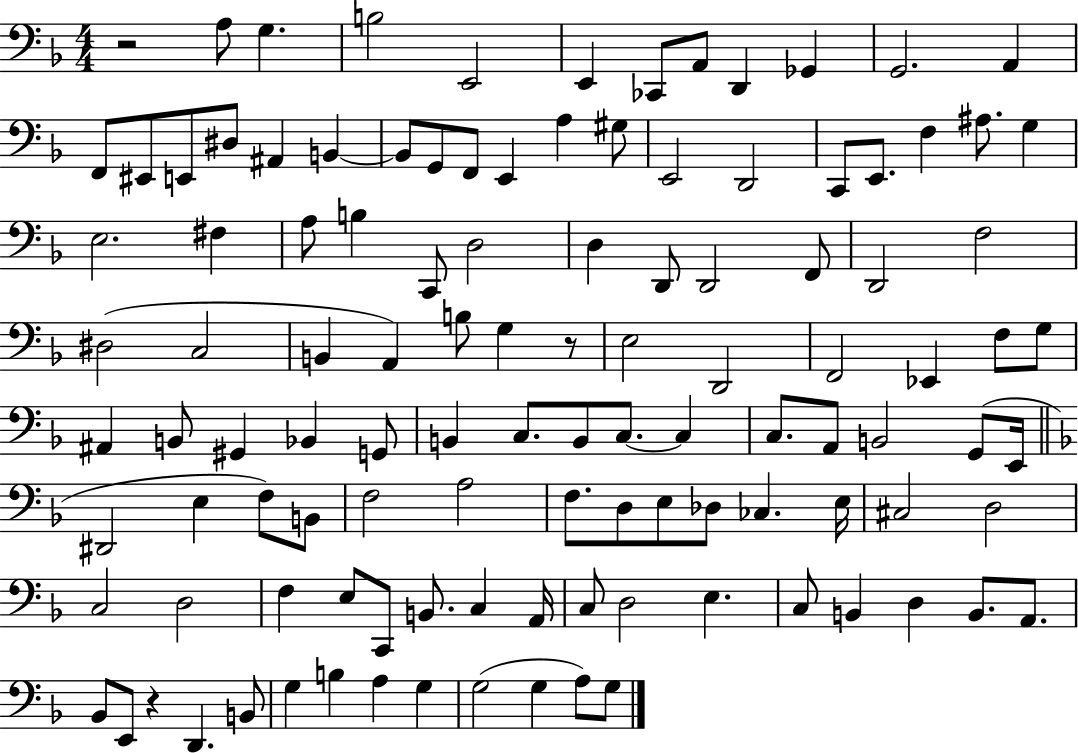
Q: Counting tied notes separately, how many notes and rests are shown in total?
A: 114